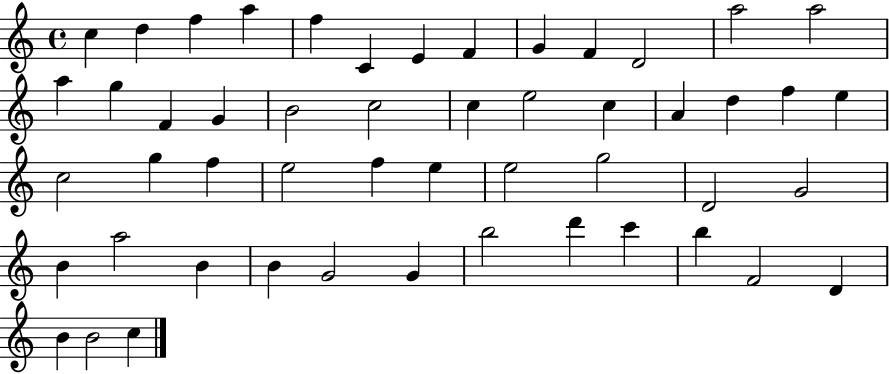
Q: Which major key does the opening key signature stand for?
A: C major